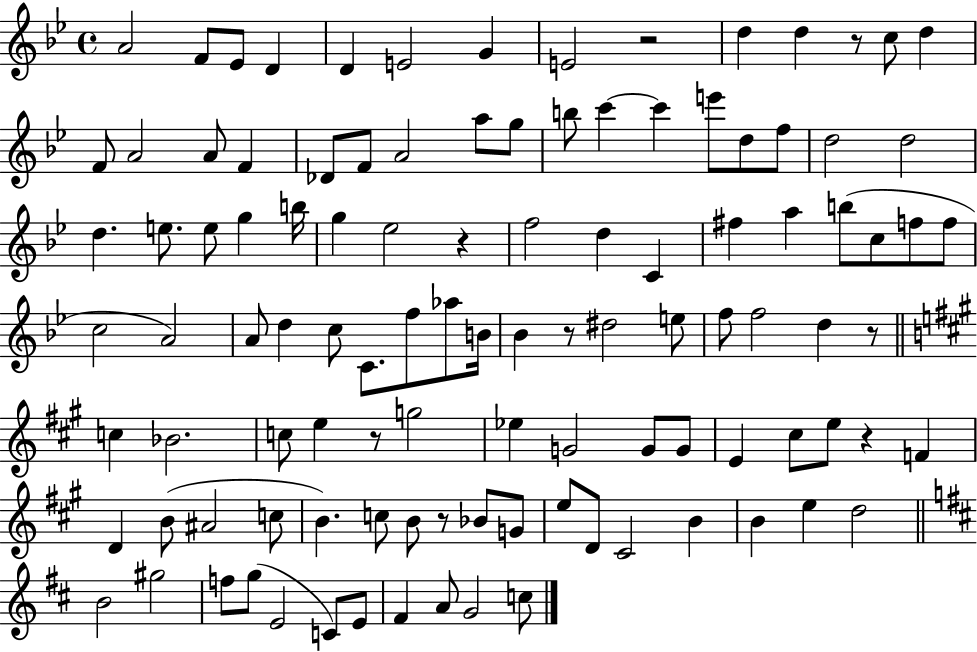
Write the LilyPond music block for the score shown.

{
  \clef treble
  \time 4/4
  \defaultTimeSignature
  \key bes \major
  a'2 f'8 ees'8 d'4 | d'4 e'2 g'4 | e'2 r2 | d''4 d''4 r8 c''8 d''4 | \break f'8 a'2 a'8 f'4 | des'8 f'8 a'2 a''8 g''8 | b''8 c'''4~ c'''4 e'''8 d''8 f''8 | d''2 d''2 | \break d''4. e''8. e''8 g''4 b''16 | g''4 ees''2 r4 | f''2 d''4 c'4 | fis''4 a''4 b''8( c''8 f''8 f''8 | \break c''2 a'2) | a'8 d''4 c''8 c'8. f''8 aes''8 b'16 | bes'4 r8 dis''2 e''8 | f''8 f''2 d''4 r8 | \break \bar "||" \break \key a \major c''4 bes'2. | c''8 e''4 r8 g''2 | ees''4 g'2 g'8 g'8 | e'4 cis''8 e''8 r4 f'4 | \break d'4 b'8( ais'2 c''8 | b'4.) c''8 b'8 r8 bes'8 g'8 | e''8 d'8 cis'2 b'4 | b'4 e''4 d''2 | \break \bar "||" \break \key d \major b'2 gis''2 | f''8 g''8( e'2 c'8) e'8 | fis'4 a'8 g'2 c''8 | \bar "|."
}